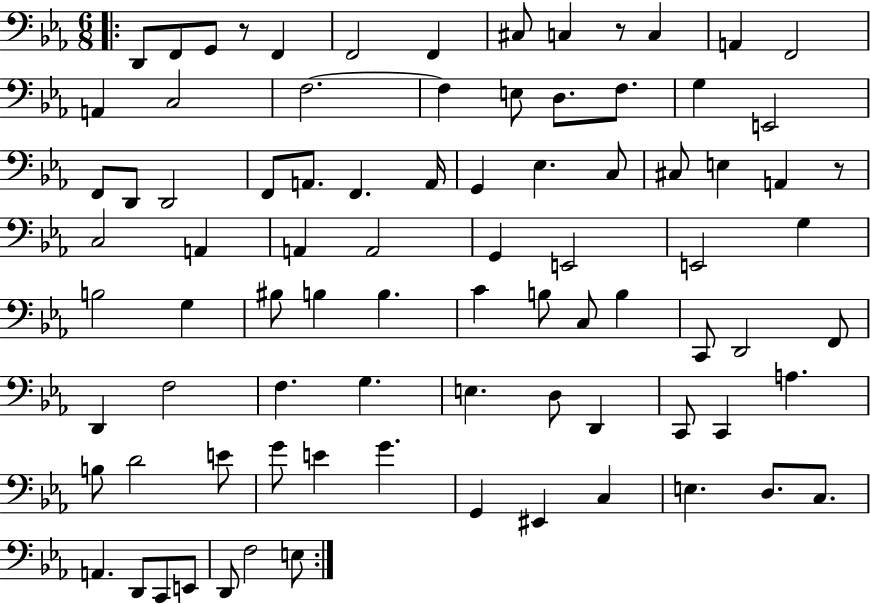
D2/e F2/e G2/e R/e F2/q F2/h F2/q C#3/e C3/q R/e C3/q A2/q F2/h A2/q C3/h F3/h. F3/q E3/e D3/e. F3/e. G3/q E2/h F2/e D2/e D2/h F2/e A2/e. F2/q. A2/s G2/q Eb3/q. C3/e C#3/e E3/q A2/q R/e C3/h A2/q A2/q A2/h G2/q E2/h E2/h G3/q B3/h G3/q B#3/e B3/q B3/q. C4/q B3/e C3/e B3/q C2/e D2/h F2/e D2/q F3/h F3/q. G3/q. E3/q. D3/e D2/q C2/e C2/q A3/q. B3/e D4/h E4/e G4/e E4/q G4/q. G2/q E#2/q C3/q E3/q. D3/e. C3/e. A2/q. D2/e C2/e E2/e D2/e F3/h E3/e